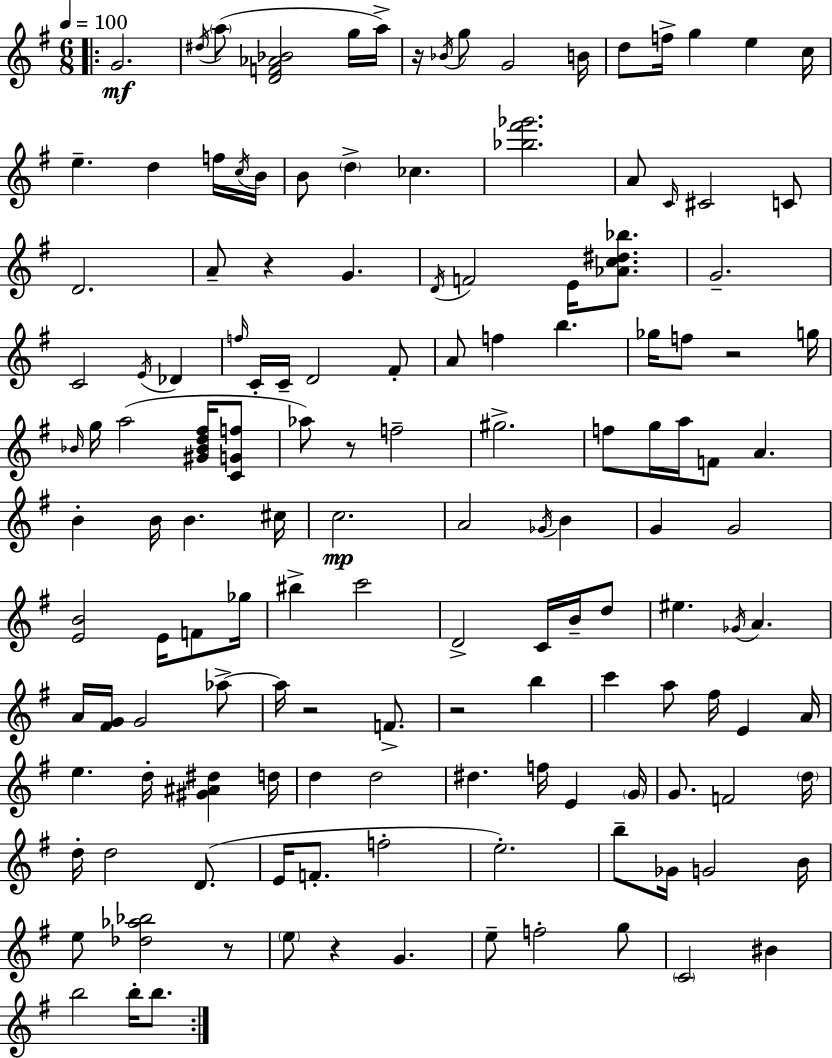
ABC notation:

X:1
T:
M:6/8
L:1/8
Q:1/4=100
K:Em
|: !mf!G6 | {/^d/2} (a [=D=F_A_B]4 g/2 !accent!=a/2) | z/2 {/_B/2} g G4 =B/2 | d !accent!=f/2 g2 e2 c/2 |
!tenuto!e3 d2 =f/2 {/c/2} B/2 | B !accent!d2 _c3 | [_bf'_g']6 | A {C/2} ^C4 =C |
D6 | !tenuto!A z2 G3 | {/D/2} =F4 E/2 [_Ac^d_b]3/2 | !tenuto!G6 |
C4 {/E/2} _D2 | {=f/2} .C/2 !tenuto!C/2 D4 .^F | A =f2 b3 | _g/2 =f z4 =g/2 |
{_B/2} g/2 (a4 [^G_Bdf]/2 [C=G=f] | _a) z !tenuto!=f4 | !accent!^g6 | =f g/2 a/2 =F A3 |
.B2 B/2 B3 ^c/2 | !mp!c6 | A4 {/_G/2} B2 | G2 G4 |
[EB]4 E/2 =F _g/2 | !accent!^b2 c'4 | !accent!D4 C/2 !tenuto!B/2 d | ^e3 {/_G/2} A3 |
A/2 [FG]/2 G4 !accent!_a- | _a/2 z4 !accent!=F3/2 | z4 b2 | c'2 a f/2 E2 A/2 |
e3 .d/2 [^G^A^d]2 =d/2 | d2 d4 | ^d3 =f/2 E2 G/2 | G3/2 =F4 d/2 |
.d/2 d4 (D3/2 | E/2 .=F3/2 .=f4 | .e6) | !tenuto!b _G/2 =G4 B/2 |
e [_d_a_b]4 z | e z2 G3 | !tenuto!e .=f4 g | C4 ^B2 |
b4 .b/2 b3/2 :|